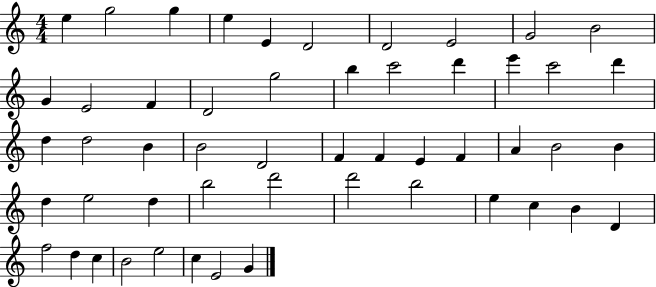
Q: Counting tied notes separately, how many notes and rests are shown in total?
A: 52